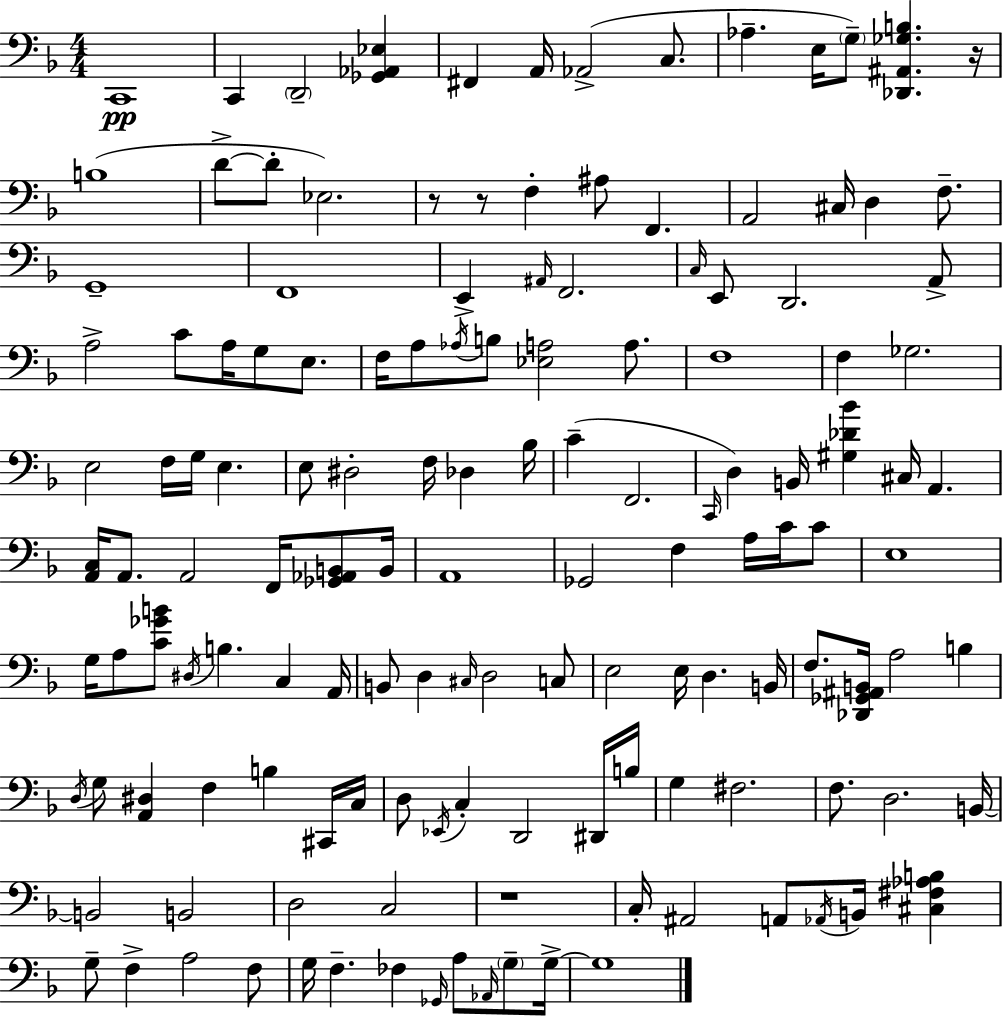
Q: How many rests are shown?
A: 4